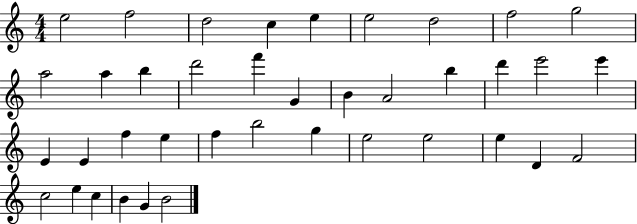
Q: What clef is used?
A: treble